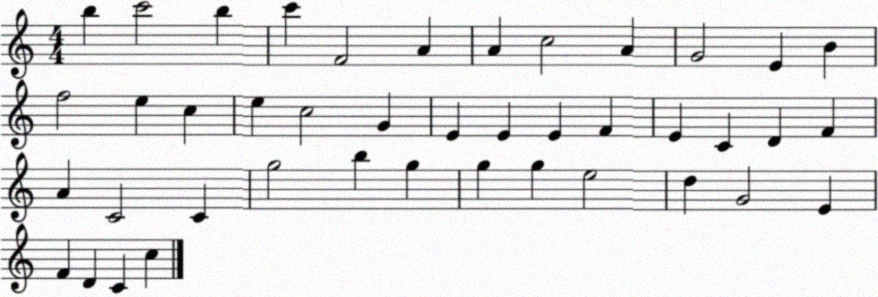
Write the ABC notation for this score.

X:1
T:
M:4/4
L:1/8
K:C
b2 c'4 b2 | c'2 F4 A2 | A2 c4 A2 | G4 E2 B2 |
f4 e2 c2 | e2 c4 G2 | E2 E2 E2 F2 | E2 C2 D2 F2 |
A2 C4 C2 | g4 b2 g2 | g2 g2 e4 | d2 G4 E2 |
F2 D2 C2 c2 |]